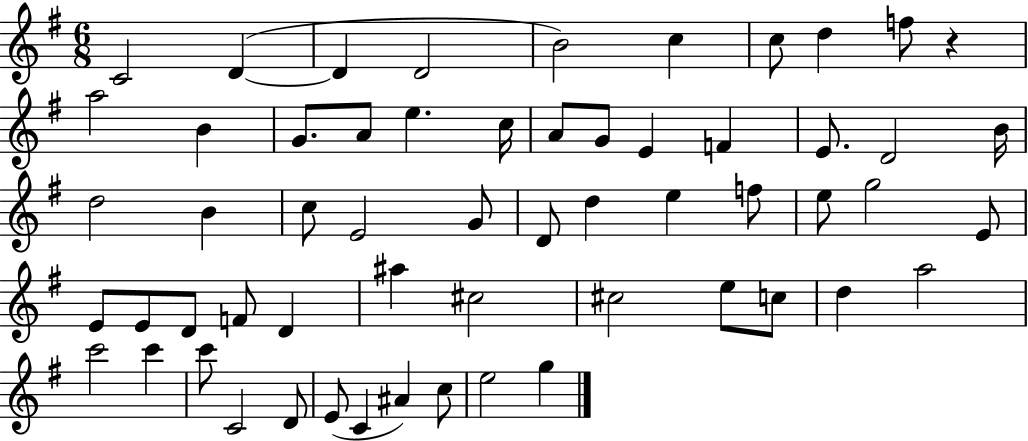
{
  \clef treble
  \numericTimeSignature
  \time 6/8
  \key g \major
  c'2 d'4~( | d'4 d'2 | b'2) c''4 | c''8 d''4 f''8 r4 | \break a''2 b'4 | g'8. a'8 e''4. c''16 | a'8 g'8 e'4 f'4 | e'8. d'2 b'16 | \break d''2 b'4 | c''8 e'2 g'8 | d'8 d''4 e''4 f''8 | e''8 g''2 e'8 | \break e'8 e'8 d'8 f'8 d'4 | ais''4 cis''2 | cis''2 e''8 c''8 | d''4 a''2 | \break c'''2 c'''4 | c'''8 c'2 d'8 | e'8( c'4 ais'4) c''8 | e''2 g''4 | \break \bar "|."
}